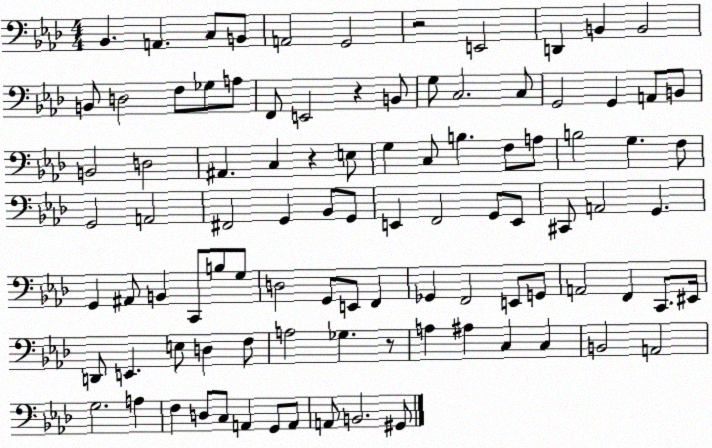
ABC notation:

X:1
T:
M:4/4
L:1/8
K:Ab clef=bass
B,,3 =A,,3 C, =B,, | =A,,4 G,,4 | z4 =E,,4 | =D,,2 =B,,2 =B,,4 |
=B,, =D,4 F, _G, =A, | F,, =E,,4 z2 =B,, | G, C,6 C, | G,,4 G,,2 =A,, =B,, |
=B,,4 =D,4 | ^A,,3 C,2 z2 =E, | G,2 C, =B,3 F, =A, | =B,4 G,3 F, |
G,,4 =A,,4 | ^F,,4 G,,2 B,, G,, | =E,,2 F,,4 G,, =E,, | ^C,, =A,,4 G,,3 |
G,,2 ^A,, =B,,2 C,, =B, G, | =D,4 G,, =E,, F,,2 | _G,,2 F,,4 =E,, =G,, | =A,,4 F,,2 C,,3/2 ^E,,/2 |
=D,, =E,,3 =E, =D,2 F, | =A,4 _G,3 z | =A,2 ^A,2 C,2 C,2 | =B,,4 =A,,4 |
G,6 =A,2 | F,2 =D, C, =A,,2 G,, =A,, | =A,, =B,,6 ^G,, |]